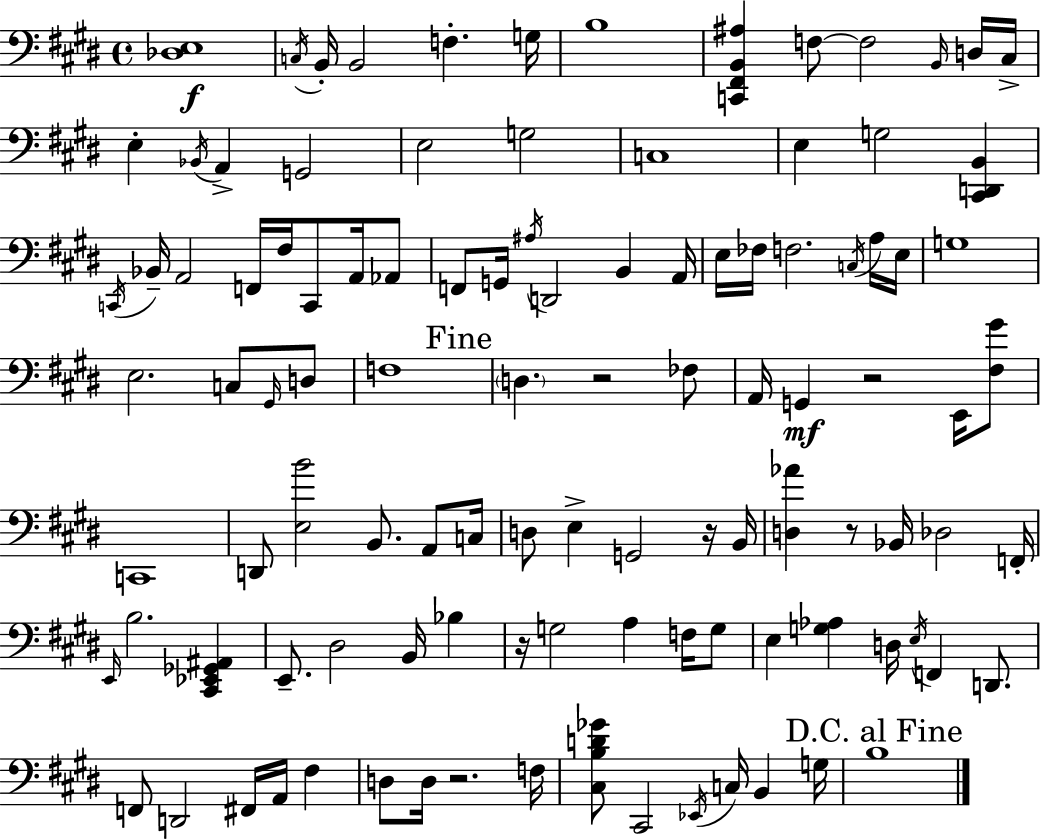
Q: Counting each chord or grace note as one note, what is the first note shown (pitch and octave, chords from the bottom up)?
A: [Db3,E3]